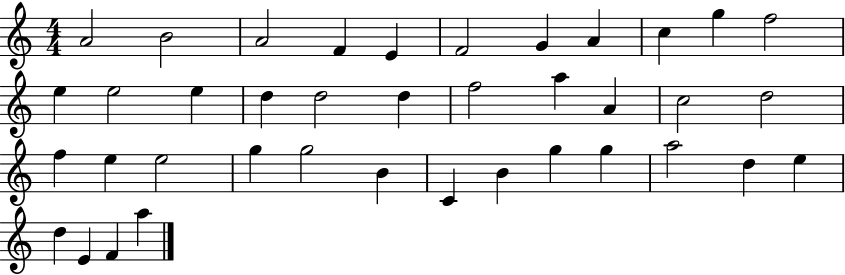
A4/h B4/h A4/h F4/q E4/q F4/h G4/q A4/q C5/q G5/q F5/h E5/q E5/h E5/q D5/q D5/h D5/q F5/h A5/q A4/q C5/h D5/h F5/q E5/q E5/h G5/q G5/h B4/q C4/q B4/q G5/q G5/q A5/h D5/q E5/q D5/q E4/q F4/q A5/q